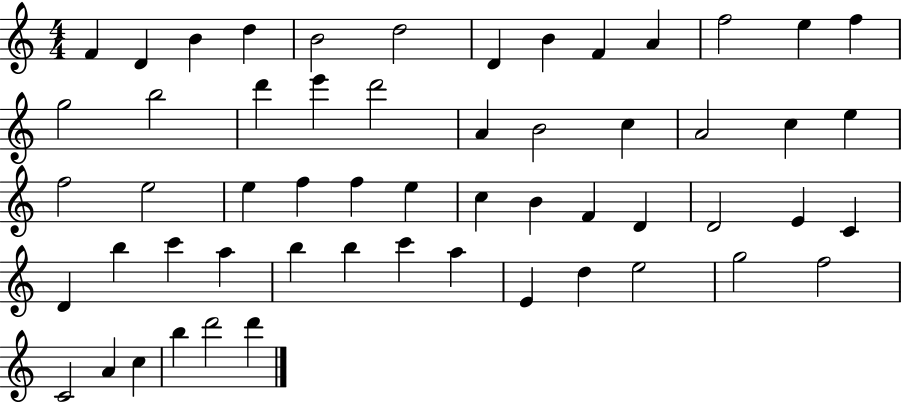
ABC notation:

X:1
T:
M:4/4
L:1/8
K:C
F2 D2 B2 d2 | B4 d4 | D2 B2 F2 A2 | f4 e2 f2 |
g4 b4 | d'2 e'2 d'4 | A2 B4 c2 | A4 c2 e2 |
f4 e4 | e2 f2 f2 e2 | c2 B2 F2 D2 | D4 E2 C2 |
D2 b2 c'2 a2 | b2 b2 c'2 a2 | E2 d2 e4 | g4 f4 |
C4 A2 c2 | b2 d'4 d'2 |]